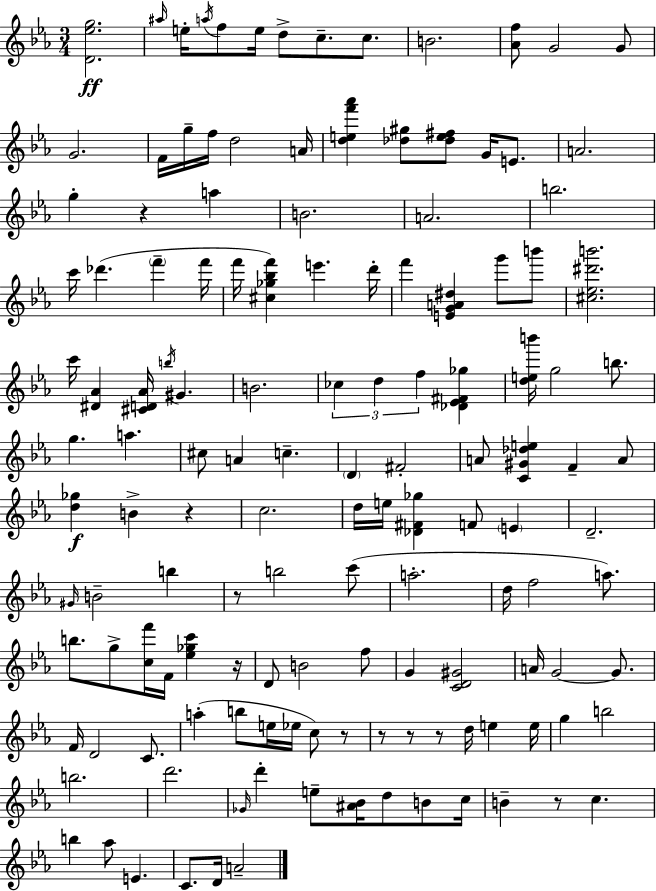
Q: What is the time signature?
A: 3/4